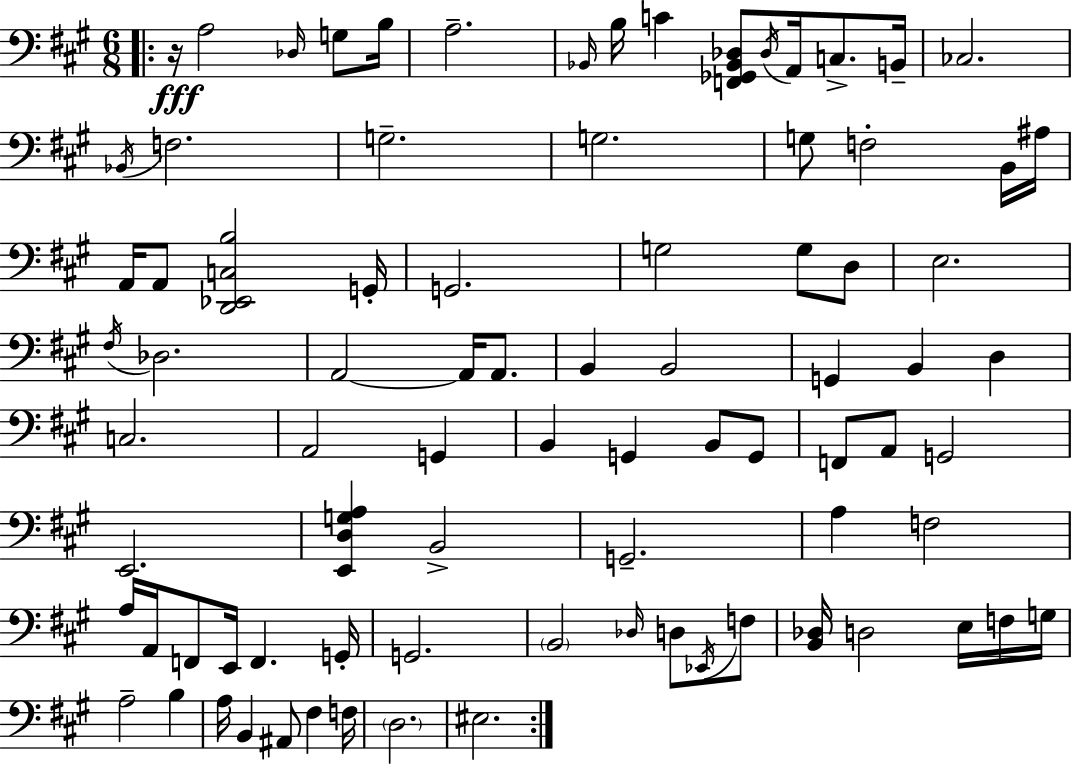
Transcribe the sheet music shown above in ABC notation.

X:1
T:
M:6/8
L:1/8
K:A clef=bass
|: !fff!z/2 A,4 {_D,/2} =G, B,/2 | !tenuto!A,6 | {_B,,/2} =B,/2 =C2 [=F,,_G,,_B,,_D,] {/_D,/2} A,,/2 !accent!=C,3/2 !tenuto!=B,,/2 | _C,6 |
{/_B,,/2} =F,6 | !tenuto!=G,6 | =G,6 | =G, .=F,4 B,,/2 ^A,/2 |
A,,/2 A,, [D,,_E,,=C,B,]4 .=G,,/2 | =G,,6 | =G,4 =G, D, | E,6 |
{/F,/2} _D,6 | A,,4- A,,/2 A,,3/2 | B,,2 B,,4 | =G,,2 B,,2 D,2 |
=C,6 | A,,4 =G,,2 | B,,2 =G,,2 B,, =G,, | =F,, A,, =G,,4 |
E,,6 | [E,,D,=G,A,]2 !accent!B,,4 | !tenuto!=G,,6 | A,2 =F,4 |
A,/2 A,,/2 =F,, E,,/2 =F,,3 .=G,,/2 | =G,,6 | B,,4 {_D,/2} =D, {/_E,,/2} =F, | [B,,_D,]/2 =D,4 E,/2 =F,/2 =G,/2 |
!tenuto!A,4 B,2 | A,/2 B,,2 ^A,, F,2 =F,/2 | D,6 | ^E,6 :|